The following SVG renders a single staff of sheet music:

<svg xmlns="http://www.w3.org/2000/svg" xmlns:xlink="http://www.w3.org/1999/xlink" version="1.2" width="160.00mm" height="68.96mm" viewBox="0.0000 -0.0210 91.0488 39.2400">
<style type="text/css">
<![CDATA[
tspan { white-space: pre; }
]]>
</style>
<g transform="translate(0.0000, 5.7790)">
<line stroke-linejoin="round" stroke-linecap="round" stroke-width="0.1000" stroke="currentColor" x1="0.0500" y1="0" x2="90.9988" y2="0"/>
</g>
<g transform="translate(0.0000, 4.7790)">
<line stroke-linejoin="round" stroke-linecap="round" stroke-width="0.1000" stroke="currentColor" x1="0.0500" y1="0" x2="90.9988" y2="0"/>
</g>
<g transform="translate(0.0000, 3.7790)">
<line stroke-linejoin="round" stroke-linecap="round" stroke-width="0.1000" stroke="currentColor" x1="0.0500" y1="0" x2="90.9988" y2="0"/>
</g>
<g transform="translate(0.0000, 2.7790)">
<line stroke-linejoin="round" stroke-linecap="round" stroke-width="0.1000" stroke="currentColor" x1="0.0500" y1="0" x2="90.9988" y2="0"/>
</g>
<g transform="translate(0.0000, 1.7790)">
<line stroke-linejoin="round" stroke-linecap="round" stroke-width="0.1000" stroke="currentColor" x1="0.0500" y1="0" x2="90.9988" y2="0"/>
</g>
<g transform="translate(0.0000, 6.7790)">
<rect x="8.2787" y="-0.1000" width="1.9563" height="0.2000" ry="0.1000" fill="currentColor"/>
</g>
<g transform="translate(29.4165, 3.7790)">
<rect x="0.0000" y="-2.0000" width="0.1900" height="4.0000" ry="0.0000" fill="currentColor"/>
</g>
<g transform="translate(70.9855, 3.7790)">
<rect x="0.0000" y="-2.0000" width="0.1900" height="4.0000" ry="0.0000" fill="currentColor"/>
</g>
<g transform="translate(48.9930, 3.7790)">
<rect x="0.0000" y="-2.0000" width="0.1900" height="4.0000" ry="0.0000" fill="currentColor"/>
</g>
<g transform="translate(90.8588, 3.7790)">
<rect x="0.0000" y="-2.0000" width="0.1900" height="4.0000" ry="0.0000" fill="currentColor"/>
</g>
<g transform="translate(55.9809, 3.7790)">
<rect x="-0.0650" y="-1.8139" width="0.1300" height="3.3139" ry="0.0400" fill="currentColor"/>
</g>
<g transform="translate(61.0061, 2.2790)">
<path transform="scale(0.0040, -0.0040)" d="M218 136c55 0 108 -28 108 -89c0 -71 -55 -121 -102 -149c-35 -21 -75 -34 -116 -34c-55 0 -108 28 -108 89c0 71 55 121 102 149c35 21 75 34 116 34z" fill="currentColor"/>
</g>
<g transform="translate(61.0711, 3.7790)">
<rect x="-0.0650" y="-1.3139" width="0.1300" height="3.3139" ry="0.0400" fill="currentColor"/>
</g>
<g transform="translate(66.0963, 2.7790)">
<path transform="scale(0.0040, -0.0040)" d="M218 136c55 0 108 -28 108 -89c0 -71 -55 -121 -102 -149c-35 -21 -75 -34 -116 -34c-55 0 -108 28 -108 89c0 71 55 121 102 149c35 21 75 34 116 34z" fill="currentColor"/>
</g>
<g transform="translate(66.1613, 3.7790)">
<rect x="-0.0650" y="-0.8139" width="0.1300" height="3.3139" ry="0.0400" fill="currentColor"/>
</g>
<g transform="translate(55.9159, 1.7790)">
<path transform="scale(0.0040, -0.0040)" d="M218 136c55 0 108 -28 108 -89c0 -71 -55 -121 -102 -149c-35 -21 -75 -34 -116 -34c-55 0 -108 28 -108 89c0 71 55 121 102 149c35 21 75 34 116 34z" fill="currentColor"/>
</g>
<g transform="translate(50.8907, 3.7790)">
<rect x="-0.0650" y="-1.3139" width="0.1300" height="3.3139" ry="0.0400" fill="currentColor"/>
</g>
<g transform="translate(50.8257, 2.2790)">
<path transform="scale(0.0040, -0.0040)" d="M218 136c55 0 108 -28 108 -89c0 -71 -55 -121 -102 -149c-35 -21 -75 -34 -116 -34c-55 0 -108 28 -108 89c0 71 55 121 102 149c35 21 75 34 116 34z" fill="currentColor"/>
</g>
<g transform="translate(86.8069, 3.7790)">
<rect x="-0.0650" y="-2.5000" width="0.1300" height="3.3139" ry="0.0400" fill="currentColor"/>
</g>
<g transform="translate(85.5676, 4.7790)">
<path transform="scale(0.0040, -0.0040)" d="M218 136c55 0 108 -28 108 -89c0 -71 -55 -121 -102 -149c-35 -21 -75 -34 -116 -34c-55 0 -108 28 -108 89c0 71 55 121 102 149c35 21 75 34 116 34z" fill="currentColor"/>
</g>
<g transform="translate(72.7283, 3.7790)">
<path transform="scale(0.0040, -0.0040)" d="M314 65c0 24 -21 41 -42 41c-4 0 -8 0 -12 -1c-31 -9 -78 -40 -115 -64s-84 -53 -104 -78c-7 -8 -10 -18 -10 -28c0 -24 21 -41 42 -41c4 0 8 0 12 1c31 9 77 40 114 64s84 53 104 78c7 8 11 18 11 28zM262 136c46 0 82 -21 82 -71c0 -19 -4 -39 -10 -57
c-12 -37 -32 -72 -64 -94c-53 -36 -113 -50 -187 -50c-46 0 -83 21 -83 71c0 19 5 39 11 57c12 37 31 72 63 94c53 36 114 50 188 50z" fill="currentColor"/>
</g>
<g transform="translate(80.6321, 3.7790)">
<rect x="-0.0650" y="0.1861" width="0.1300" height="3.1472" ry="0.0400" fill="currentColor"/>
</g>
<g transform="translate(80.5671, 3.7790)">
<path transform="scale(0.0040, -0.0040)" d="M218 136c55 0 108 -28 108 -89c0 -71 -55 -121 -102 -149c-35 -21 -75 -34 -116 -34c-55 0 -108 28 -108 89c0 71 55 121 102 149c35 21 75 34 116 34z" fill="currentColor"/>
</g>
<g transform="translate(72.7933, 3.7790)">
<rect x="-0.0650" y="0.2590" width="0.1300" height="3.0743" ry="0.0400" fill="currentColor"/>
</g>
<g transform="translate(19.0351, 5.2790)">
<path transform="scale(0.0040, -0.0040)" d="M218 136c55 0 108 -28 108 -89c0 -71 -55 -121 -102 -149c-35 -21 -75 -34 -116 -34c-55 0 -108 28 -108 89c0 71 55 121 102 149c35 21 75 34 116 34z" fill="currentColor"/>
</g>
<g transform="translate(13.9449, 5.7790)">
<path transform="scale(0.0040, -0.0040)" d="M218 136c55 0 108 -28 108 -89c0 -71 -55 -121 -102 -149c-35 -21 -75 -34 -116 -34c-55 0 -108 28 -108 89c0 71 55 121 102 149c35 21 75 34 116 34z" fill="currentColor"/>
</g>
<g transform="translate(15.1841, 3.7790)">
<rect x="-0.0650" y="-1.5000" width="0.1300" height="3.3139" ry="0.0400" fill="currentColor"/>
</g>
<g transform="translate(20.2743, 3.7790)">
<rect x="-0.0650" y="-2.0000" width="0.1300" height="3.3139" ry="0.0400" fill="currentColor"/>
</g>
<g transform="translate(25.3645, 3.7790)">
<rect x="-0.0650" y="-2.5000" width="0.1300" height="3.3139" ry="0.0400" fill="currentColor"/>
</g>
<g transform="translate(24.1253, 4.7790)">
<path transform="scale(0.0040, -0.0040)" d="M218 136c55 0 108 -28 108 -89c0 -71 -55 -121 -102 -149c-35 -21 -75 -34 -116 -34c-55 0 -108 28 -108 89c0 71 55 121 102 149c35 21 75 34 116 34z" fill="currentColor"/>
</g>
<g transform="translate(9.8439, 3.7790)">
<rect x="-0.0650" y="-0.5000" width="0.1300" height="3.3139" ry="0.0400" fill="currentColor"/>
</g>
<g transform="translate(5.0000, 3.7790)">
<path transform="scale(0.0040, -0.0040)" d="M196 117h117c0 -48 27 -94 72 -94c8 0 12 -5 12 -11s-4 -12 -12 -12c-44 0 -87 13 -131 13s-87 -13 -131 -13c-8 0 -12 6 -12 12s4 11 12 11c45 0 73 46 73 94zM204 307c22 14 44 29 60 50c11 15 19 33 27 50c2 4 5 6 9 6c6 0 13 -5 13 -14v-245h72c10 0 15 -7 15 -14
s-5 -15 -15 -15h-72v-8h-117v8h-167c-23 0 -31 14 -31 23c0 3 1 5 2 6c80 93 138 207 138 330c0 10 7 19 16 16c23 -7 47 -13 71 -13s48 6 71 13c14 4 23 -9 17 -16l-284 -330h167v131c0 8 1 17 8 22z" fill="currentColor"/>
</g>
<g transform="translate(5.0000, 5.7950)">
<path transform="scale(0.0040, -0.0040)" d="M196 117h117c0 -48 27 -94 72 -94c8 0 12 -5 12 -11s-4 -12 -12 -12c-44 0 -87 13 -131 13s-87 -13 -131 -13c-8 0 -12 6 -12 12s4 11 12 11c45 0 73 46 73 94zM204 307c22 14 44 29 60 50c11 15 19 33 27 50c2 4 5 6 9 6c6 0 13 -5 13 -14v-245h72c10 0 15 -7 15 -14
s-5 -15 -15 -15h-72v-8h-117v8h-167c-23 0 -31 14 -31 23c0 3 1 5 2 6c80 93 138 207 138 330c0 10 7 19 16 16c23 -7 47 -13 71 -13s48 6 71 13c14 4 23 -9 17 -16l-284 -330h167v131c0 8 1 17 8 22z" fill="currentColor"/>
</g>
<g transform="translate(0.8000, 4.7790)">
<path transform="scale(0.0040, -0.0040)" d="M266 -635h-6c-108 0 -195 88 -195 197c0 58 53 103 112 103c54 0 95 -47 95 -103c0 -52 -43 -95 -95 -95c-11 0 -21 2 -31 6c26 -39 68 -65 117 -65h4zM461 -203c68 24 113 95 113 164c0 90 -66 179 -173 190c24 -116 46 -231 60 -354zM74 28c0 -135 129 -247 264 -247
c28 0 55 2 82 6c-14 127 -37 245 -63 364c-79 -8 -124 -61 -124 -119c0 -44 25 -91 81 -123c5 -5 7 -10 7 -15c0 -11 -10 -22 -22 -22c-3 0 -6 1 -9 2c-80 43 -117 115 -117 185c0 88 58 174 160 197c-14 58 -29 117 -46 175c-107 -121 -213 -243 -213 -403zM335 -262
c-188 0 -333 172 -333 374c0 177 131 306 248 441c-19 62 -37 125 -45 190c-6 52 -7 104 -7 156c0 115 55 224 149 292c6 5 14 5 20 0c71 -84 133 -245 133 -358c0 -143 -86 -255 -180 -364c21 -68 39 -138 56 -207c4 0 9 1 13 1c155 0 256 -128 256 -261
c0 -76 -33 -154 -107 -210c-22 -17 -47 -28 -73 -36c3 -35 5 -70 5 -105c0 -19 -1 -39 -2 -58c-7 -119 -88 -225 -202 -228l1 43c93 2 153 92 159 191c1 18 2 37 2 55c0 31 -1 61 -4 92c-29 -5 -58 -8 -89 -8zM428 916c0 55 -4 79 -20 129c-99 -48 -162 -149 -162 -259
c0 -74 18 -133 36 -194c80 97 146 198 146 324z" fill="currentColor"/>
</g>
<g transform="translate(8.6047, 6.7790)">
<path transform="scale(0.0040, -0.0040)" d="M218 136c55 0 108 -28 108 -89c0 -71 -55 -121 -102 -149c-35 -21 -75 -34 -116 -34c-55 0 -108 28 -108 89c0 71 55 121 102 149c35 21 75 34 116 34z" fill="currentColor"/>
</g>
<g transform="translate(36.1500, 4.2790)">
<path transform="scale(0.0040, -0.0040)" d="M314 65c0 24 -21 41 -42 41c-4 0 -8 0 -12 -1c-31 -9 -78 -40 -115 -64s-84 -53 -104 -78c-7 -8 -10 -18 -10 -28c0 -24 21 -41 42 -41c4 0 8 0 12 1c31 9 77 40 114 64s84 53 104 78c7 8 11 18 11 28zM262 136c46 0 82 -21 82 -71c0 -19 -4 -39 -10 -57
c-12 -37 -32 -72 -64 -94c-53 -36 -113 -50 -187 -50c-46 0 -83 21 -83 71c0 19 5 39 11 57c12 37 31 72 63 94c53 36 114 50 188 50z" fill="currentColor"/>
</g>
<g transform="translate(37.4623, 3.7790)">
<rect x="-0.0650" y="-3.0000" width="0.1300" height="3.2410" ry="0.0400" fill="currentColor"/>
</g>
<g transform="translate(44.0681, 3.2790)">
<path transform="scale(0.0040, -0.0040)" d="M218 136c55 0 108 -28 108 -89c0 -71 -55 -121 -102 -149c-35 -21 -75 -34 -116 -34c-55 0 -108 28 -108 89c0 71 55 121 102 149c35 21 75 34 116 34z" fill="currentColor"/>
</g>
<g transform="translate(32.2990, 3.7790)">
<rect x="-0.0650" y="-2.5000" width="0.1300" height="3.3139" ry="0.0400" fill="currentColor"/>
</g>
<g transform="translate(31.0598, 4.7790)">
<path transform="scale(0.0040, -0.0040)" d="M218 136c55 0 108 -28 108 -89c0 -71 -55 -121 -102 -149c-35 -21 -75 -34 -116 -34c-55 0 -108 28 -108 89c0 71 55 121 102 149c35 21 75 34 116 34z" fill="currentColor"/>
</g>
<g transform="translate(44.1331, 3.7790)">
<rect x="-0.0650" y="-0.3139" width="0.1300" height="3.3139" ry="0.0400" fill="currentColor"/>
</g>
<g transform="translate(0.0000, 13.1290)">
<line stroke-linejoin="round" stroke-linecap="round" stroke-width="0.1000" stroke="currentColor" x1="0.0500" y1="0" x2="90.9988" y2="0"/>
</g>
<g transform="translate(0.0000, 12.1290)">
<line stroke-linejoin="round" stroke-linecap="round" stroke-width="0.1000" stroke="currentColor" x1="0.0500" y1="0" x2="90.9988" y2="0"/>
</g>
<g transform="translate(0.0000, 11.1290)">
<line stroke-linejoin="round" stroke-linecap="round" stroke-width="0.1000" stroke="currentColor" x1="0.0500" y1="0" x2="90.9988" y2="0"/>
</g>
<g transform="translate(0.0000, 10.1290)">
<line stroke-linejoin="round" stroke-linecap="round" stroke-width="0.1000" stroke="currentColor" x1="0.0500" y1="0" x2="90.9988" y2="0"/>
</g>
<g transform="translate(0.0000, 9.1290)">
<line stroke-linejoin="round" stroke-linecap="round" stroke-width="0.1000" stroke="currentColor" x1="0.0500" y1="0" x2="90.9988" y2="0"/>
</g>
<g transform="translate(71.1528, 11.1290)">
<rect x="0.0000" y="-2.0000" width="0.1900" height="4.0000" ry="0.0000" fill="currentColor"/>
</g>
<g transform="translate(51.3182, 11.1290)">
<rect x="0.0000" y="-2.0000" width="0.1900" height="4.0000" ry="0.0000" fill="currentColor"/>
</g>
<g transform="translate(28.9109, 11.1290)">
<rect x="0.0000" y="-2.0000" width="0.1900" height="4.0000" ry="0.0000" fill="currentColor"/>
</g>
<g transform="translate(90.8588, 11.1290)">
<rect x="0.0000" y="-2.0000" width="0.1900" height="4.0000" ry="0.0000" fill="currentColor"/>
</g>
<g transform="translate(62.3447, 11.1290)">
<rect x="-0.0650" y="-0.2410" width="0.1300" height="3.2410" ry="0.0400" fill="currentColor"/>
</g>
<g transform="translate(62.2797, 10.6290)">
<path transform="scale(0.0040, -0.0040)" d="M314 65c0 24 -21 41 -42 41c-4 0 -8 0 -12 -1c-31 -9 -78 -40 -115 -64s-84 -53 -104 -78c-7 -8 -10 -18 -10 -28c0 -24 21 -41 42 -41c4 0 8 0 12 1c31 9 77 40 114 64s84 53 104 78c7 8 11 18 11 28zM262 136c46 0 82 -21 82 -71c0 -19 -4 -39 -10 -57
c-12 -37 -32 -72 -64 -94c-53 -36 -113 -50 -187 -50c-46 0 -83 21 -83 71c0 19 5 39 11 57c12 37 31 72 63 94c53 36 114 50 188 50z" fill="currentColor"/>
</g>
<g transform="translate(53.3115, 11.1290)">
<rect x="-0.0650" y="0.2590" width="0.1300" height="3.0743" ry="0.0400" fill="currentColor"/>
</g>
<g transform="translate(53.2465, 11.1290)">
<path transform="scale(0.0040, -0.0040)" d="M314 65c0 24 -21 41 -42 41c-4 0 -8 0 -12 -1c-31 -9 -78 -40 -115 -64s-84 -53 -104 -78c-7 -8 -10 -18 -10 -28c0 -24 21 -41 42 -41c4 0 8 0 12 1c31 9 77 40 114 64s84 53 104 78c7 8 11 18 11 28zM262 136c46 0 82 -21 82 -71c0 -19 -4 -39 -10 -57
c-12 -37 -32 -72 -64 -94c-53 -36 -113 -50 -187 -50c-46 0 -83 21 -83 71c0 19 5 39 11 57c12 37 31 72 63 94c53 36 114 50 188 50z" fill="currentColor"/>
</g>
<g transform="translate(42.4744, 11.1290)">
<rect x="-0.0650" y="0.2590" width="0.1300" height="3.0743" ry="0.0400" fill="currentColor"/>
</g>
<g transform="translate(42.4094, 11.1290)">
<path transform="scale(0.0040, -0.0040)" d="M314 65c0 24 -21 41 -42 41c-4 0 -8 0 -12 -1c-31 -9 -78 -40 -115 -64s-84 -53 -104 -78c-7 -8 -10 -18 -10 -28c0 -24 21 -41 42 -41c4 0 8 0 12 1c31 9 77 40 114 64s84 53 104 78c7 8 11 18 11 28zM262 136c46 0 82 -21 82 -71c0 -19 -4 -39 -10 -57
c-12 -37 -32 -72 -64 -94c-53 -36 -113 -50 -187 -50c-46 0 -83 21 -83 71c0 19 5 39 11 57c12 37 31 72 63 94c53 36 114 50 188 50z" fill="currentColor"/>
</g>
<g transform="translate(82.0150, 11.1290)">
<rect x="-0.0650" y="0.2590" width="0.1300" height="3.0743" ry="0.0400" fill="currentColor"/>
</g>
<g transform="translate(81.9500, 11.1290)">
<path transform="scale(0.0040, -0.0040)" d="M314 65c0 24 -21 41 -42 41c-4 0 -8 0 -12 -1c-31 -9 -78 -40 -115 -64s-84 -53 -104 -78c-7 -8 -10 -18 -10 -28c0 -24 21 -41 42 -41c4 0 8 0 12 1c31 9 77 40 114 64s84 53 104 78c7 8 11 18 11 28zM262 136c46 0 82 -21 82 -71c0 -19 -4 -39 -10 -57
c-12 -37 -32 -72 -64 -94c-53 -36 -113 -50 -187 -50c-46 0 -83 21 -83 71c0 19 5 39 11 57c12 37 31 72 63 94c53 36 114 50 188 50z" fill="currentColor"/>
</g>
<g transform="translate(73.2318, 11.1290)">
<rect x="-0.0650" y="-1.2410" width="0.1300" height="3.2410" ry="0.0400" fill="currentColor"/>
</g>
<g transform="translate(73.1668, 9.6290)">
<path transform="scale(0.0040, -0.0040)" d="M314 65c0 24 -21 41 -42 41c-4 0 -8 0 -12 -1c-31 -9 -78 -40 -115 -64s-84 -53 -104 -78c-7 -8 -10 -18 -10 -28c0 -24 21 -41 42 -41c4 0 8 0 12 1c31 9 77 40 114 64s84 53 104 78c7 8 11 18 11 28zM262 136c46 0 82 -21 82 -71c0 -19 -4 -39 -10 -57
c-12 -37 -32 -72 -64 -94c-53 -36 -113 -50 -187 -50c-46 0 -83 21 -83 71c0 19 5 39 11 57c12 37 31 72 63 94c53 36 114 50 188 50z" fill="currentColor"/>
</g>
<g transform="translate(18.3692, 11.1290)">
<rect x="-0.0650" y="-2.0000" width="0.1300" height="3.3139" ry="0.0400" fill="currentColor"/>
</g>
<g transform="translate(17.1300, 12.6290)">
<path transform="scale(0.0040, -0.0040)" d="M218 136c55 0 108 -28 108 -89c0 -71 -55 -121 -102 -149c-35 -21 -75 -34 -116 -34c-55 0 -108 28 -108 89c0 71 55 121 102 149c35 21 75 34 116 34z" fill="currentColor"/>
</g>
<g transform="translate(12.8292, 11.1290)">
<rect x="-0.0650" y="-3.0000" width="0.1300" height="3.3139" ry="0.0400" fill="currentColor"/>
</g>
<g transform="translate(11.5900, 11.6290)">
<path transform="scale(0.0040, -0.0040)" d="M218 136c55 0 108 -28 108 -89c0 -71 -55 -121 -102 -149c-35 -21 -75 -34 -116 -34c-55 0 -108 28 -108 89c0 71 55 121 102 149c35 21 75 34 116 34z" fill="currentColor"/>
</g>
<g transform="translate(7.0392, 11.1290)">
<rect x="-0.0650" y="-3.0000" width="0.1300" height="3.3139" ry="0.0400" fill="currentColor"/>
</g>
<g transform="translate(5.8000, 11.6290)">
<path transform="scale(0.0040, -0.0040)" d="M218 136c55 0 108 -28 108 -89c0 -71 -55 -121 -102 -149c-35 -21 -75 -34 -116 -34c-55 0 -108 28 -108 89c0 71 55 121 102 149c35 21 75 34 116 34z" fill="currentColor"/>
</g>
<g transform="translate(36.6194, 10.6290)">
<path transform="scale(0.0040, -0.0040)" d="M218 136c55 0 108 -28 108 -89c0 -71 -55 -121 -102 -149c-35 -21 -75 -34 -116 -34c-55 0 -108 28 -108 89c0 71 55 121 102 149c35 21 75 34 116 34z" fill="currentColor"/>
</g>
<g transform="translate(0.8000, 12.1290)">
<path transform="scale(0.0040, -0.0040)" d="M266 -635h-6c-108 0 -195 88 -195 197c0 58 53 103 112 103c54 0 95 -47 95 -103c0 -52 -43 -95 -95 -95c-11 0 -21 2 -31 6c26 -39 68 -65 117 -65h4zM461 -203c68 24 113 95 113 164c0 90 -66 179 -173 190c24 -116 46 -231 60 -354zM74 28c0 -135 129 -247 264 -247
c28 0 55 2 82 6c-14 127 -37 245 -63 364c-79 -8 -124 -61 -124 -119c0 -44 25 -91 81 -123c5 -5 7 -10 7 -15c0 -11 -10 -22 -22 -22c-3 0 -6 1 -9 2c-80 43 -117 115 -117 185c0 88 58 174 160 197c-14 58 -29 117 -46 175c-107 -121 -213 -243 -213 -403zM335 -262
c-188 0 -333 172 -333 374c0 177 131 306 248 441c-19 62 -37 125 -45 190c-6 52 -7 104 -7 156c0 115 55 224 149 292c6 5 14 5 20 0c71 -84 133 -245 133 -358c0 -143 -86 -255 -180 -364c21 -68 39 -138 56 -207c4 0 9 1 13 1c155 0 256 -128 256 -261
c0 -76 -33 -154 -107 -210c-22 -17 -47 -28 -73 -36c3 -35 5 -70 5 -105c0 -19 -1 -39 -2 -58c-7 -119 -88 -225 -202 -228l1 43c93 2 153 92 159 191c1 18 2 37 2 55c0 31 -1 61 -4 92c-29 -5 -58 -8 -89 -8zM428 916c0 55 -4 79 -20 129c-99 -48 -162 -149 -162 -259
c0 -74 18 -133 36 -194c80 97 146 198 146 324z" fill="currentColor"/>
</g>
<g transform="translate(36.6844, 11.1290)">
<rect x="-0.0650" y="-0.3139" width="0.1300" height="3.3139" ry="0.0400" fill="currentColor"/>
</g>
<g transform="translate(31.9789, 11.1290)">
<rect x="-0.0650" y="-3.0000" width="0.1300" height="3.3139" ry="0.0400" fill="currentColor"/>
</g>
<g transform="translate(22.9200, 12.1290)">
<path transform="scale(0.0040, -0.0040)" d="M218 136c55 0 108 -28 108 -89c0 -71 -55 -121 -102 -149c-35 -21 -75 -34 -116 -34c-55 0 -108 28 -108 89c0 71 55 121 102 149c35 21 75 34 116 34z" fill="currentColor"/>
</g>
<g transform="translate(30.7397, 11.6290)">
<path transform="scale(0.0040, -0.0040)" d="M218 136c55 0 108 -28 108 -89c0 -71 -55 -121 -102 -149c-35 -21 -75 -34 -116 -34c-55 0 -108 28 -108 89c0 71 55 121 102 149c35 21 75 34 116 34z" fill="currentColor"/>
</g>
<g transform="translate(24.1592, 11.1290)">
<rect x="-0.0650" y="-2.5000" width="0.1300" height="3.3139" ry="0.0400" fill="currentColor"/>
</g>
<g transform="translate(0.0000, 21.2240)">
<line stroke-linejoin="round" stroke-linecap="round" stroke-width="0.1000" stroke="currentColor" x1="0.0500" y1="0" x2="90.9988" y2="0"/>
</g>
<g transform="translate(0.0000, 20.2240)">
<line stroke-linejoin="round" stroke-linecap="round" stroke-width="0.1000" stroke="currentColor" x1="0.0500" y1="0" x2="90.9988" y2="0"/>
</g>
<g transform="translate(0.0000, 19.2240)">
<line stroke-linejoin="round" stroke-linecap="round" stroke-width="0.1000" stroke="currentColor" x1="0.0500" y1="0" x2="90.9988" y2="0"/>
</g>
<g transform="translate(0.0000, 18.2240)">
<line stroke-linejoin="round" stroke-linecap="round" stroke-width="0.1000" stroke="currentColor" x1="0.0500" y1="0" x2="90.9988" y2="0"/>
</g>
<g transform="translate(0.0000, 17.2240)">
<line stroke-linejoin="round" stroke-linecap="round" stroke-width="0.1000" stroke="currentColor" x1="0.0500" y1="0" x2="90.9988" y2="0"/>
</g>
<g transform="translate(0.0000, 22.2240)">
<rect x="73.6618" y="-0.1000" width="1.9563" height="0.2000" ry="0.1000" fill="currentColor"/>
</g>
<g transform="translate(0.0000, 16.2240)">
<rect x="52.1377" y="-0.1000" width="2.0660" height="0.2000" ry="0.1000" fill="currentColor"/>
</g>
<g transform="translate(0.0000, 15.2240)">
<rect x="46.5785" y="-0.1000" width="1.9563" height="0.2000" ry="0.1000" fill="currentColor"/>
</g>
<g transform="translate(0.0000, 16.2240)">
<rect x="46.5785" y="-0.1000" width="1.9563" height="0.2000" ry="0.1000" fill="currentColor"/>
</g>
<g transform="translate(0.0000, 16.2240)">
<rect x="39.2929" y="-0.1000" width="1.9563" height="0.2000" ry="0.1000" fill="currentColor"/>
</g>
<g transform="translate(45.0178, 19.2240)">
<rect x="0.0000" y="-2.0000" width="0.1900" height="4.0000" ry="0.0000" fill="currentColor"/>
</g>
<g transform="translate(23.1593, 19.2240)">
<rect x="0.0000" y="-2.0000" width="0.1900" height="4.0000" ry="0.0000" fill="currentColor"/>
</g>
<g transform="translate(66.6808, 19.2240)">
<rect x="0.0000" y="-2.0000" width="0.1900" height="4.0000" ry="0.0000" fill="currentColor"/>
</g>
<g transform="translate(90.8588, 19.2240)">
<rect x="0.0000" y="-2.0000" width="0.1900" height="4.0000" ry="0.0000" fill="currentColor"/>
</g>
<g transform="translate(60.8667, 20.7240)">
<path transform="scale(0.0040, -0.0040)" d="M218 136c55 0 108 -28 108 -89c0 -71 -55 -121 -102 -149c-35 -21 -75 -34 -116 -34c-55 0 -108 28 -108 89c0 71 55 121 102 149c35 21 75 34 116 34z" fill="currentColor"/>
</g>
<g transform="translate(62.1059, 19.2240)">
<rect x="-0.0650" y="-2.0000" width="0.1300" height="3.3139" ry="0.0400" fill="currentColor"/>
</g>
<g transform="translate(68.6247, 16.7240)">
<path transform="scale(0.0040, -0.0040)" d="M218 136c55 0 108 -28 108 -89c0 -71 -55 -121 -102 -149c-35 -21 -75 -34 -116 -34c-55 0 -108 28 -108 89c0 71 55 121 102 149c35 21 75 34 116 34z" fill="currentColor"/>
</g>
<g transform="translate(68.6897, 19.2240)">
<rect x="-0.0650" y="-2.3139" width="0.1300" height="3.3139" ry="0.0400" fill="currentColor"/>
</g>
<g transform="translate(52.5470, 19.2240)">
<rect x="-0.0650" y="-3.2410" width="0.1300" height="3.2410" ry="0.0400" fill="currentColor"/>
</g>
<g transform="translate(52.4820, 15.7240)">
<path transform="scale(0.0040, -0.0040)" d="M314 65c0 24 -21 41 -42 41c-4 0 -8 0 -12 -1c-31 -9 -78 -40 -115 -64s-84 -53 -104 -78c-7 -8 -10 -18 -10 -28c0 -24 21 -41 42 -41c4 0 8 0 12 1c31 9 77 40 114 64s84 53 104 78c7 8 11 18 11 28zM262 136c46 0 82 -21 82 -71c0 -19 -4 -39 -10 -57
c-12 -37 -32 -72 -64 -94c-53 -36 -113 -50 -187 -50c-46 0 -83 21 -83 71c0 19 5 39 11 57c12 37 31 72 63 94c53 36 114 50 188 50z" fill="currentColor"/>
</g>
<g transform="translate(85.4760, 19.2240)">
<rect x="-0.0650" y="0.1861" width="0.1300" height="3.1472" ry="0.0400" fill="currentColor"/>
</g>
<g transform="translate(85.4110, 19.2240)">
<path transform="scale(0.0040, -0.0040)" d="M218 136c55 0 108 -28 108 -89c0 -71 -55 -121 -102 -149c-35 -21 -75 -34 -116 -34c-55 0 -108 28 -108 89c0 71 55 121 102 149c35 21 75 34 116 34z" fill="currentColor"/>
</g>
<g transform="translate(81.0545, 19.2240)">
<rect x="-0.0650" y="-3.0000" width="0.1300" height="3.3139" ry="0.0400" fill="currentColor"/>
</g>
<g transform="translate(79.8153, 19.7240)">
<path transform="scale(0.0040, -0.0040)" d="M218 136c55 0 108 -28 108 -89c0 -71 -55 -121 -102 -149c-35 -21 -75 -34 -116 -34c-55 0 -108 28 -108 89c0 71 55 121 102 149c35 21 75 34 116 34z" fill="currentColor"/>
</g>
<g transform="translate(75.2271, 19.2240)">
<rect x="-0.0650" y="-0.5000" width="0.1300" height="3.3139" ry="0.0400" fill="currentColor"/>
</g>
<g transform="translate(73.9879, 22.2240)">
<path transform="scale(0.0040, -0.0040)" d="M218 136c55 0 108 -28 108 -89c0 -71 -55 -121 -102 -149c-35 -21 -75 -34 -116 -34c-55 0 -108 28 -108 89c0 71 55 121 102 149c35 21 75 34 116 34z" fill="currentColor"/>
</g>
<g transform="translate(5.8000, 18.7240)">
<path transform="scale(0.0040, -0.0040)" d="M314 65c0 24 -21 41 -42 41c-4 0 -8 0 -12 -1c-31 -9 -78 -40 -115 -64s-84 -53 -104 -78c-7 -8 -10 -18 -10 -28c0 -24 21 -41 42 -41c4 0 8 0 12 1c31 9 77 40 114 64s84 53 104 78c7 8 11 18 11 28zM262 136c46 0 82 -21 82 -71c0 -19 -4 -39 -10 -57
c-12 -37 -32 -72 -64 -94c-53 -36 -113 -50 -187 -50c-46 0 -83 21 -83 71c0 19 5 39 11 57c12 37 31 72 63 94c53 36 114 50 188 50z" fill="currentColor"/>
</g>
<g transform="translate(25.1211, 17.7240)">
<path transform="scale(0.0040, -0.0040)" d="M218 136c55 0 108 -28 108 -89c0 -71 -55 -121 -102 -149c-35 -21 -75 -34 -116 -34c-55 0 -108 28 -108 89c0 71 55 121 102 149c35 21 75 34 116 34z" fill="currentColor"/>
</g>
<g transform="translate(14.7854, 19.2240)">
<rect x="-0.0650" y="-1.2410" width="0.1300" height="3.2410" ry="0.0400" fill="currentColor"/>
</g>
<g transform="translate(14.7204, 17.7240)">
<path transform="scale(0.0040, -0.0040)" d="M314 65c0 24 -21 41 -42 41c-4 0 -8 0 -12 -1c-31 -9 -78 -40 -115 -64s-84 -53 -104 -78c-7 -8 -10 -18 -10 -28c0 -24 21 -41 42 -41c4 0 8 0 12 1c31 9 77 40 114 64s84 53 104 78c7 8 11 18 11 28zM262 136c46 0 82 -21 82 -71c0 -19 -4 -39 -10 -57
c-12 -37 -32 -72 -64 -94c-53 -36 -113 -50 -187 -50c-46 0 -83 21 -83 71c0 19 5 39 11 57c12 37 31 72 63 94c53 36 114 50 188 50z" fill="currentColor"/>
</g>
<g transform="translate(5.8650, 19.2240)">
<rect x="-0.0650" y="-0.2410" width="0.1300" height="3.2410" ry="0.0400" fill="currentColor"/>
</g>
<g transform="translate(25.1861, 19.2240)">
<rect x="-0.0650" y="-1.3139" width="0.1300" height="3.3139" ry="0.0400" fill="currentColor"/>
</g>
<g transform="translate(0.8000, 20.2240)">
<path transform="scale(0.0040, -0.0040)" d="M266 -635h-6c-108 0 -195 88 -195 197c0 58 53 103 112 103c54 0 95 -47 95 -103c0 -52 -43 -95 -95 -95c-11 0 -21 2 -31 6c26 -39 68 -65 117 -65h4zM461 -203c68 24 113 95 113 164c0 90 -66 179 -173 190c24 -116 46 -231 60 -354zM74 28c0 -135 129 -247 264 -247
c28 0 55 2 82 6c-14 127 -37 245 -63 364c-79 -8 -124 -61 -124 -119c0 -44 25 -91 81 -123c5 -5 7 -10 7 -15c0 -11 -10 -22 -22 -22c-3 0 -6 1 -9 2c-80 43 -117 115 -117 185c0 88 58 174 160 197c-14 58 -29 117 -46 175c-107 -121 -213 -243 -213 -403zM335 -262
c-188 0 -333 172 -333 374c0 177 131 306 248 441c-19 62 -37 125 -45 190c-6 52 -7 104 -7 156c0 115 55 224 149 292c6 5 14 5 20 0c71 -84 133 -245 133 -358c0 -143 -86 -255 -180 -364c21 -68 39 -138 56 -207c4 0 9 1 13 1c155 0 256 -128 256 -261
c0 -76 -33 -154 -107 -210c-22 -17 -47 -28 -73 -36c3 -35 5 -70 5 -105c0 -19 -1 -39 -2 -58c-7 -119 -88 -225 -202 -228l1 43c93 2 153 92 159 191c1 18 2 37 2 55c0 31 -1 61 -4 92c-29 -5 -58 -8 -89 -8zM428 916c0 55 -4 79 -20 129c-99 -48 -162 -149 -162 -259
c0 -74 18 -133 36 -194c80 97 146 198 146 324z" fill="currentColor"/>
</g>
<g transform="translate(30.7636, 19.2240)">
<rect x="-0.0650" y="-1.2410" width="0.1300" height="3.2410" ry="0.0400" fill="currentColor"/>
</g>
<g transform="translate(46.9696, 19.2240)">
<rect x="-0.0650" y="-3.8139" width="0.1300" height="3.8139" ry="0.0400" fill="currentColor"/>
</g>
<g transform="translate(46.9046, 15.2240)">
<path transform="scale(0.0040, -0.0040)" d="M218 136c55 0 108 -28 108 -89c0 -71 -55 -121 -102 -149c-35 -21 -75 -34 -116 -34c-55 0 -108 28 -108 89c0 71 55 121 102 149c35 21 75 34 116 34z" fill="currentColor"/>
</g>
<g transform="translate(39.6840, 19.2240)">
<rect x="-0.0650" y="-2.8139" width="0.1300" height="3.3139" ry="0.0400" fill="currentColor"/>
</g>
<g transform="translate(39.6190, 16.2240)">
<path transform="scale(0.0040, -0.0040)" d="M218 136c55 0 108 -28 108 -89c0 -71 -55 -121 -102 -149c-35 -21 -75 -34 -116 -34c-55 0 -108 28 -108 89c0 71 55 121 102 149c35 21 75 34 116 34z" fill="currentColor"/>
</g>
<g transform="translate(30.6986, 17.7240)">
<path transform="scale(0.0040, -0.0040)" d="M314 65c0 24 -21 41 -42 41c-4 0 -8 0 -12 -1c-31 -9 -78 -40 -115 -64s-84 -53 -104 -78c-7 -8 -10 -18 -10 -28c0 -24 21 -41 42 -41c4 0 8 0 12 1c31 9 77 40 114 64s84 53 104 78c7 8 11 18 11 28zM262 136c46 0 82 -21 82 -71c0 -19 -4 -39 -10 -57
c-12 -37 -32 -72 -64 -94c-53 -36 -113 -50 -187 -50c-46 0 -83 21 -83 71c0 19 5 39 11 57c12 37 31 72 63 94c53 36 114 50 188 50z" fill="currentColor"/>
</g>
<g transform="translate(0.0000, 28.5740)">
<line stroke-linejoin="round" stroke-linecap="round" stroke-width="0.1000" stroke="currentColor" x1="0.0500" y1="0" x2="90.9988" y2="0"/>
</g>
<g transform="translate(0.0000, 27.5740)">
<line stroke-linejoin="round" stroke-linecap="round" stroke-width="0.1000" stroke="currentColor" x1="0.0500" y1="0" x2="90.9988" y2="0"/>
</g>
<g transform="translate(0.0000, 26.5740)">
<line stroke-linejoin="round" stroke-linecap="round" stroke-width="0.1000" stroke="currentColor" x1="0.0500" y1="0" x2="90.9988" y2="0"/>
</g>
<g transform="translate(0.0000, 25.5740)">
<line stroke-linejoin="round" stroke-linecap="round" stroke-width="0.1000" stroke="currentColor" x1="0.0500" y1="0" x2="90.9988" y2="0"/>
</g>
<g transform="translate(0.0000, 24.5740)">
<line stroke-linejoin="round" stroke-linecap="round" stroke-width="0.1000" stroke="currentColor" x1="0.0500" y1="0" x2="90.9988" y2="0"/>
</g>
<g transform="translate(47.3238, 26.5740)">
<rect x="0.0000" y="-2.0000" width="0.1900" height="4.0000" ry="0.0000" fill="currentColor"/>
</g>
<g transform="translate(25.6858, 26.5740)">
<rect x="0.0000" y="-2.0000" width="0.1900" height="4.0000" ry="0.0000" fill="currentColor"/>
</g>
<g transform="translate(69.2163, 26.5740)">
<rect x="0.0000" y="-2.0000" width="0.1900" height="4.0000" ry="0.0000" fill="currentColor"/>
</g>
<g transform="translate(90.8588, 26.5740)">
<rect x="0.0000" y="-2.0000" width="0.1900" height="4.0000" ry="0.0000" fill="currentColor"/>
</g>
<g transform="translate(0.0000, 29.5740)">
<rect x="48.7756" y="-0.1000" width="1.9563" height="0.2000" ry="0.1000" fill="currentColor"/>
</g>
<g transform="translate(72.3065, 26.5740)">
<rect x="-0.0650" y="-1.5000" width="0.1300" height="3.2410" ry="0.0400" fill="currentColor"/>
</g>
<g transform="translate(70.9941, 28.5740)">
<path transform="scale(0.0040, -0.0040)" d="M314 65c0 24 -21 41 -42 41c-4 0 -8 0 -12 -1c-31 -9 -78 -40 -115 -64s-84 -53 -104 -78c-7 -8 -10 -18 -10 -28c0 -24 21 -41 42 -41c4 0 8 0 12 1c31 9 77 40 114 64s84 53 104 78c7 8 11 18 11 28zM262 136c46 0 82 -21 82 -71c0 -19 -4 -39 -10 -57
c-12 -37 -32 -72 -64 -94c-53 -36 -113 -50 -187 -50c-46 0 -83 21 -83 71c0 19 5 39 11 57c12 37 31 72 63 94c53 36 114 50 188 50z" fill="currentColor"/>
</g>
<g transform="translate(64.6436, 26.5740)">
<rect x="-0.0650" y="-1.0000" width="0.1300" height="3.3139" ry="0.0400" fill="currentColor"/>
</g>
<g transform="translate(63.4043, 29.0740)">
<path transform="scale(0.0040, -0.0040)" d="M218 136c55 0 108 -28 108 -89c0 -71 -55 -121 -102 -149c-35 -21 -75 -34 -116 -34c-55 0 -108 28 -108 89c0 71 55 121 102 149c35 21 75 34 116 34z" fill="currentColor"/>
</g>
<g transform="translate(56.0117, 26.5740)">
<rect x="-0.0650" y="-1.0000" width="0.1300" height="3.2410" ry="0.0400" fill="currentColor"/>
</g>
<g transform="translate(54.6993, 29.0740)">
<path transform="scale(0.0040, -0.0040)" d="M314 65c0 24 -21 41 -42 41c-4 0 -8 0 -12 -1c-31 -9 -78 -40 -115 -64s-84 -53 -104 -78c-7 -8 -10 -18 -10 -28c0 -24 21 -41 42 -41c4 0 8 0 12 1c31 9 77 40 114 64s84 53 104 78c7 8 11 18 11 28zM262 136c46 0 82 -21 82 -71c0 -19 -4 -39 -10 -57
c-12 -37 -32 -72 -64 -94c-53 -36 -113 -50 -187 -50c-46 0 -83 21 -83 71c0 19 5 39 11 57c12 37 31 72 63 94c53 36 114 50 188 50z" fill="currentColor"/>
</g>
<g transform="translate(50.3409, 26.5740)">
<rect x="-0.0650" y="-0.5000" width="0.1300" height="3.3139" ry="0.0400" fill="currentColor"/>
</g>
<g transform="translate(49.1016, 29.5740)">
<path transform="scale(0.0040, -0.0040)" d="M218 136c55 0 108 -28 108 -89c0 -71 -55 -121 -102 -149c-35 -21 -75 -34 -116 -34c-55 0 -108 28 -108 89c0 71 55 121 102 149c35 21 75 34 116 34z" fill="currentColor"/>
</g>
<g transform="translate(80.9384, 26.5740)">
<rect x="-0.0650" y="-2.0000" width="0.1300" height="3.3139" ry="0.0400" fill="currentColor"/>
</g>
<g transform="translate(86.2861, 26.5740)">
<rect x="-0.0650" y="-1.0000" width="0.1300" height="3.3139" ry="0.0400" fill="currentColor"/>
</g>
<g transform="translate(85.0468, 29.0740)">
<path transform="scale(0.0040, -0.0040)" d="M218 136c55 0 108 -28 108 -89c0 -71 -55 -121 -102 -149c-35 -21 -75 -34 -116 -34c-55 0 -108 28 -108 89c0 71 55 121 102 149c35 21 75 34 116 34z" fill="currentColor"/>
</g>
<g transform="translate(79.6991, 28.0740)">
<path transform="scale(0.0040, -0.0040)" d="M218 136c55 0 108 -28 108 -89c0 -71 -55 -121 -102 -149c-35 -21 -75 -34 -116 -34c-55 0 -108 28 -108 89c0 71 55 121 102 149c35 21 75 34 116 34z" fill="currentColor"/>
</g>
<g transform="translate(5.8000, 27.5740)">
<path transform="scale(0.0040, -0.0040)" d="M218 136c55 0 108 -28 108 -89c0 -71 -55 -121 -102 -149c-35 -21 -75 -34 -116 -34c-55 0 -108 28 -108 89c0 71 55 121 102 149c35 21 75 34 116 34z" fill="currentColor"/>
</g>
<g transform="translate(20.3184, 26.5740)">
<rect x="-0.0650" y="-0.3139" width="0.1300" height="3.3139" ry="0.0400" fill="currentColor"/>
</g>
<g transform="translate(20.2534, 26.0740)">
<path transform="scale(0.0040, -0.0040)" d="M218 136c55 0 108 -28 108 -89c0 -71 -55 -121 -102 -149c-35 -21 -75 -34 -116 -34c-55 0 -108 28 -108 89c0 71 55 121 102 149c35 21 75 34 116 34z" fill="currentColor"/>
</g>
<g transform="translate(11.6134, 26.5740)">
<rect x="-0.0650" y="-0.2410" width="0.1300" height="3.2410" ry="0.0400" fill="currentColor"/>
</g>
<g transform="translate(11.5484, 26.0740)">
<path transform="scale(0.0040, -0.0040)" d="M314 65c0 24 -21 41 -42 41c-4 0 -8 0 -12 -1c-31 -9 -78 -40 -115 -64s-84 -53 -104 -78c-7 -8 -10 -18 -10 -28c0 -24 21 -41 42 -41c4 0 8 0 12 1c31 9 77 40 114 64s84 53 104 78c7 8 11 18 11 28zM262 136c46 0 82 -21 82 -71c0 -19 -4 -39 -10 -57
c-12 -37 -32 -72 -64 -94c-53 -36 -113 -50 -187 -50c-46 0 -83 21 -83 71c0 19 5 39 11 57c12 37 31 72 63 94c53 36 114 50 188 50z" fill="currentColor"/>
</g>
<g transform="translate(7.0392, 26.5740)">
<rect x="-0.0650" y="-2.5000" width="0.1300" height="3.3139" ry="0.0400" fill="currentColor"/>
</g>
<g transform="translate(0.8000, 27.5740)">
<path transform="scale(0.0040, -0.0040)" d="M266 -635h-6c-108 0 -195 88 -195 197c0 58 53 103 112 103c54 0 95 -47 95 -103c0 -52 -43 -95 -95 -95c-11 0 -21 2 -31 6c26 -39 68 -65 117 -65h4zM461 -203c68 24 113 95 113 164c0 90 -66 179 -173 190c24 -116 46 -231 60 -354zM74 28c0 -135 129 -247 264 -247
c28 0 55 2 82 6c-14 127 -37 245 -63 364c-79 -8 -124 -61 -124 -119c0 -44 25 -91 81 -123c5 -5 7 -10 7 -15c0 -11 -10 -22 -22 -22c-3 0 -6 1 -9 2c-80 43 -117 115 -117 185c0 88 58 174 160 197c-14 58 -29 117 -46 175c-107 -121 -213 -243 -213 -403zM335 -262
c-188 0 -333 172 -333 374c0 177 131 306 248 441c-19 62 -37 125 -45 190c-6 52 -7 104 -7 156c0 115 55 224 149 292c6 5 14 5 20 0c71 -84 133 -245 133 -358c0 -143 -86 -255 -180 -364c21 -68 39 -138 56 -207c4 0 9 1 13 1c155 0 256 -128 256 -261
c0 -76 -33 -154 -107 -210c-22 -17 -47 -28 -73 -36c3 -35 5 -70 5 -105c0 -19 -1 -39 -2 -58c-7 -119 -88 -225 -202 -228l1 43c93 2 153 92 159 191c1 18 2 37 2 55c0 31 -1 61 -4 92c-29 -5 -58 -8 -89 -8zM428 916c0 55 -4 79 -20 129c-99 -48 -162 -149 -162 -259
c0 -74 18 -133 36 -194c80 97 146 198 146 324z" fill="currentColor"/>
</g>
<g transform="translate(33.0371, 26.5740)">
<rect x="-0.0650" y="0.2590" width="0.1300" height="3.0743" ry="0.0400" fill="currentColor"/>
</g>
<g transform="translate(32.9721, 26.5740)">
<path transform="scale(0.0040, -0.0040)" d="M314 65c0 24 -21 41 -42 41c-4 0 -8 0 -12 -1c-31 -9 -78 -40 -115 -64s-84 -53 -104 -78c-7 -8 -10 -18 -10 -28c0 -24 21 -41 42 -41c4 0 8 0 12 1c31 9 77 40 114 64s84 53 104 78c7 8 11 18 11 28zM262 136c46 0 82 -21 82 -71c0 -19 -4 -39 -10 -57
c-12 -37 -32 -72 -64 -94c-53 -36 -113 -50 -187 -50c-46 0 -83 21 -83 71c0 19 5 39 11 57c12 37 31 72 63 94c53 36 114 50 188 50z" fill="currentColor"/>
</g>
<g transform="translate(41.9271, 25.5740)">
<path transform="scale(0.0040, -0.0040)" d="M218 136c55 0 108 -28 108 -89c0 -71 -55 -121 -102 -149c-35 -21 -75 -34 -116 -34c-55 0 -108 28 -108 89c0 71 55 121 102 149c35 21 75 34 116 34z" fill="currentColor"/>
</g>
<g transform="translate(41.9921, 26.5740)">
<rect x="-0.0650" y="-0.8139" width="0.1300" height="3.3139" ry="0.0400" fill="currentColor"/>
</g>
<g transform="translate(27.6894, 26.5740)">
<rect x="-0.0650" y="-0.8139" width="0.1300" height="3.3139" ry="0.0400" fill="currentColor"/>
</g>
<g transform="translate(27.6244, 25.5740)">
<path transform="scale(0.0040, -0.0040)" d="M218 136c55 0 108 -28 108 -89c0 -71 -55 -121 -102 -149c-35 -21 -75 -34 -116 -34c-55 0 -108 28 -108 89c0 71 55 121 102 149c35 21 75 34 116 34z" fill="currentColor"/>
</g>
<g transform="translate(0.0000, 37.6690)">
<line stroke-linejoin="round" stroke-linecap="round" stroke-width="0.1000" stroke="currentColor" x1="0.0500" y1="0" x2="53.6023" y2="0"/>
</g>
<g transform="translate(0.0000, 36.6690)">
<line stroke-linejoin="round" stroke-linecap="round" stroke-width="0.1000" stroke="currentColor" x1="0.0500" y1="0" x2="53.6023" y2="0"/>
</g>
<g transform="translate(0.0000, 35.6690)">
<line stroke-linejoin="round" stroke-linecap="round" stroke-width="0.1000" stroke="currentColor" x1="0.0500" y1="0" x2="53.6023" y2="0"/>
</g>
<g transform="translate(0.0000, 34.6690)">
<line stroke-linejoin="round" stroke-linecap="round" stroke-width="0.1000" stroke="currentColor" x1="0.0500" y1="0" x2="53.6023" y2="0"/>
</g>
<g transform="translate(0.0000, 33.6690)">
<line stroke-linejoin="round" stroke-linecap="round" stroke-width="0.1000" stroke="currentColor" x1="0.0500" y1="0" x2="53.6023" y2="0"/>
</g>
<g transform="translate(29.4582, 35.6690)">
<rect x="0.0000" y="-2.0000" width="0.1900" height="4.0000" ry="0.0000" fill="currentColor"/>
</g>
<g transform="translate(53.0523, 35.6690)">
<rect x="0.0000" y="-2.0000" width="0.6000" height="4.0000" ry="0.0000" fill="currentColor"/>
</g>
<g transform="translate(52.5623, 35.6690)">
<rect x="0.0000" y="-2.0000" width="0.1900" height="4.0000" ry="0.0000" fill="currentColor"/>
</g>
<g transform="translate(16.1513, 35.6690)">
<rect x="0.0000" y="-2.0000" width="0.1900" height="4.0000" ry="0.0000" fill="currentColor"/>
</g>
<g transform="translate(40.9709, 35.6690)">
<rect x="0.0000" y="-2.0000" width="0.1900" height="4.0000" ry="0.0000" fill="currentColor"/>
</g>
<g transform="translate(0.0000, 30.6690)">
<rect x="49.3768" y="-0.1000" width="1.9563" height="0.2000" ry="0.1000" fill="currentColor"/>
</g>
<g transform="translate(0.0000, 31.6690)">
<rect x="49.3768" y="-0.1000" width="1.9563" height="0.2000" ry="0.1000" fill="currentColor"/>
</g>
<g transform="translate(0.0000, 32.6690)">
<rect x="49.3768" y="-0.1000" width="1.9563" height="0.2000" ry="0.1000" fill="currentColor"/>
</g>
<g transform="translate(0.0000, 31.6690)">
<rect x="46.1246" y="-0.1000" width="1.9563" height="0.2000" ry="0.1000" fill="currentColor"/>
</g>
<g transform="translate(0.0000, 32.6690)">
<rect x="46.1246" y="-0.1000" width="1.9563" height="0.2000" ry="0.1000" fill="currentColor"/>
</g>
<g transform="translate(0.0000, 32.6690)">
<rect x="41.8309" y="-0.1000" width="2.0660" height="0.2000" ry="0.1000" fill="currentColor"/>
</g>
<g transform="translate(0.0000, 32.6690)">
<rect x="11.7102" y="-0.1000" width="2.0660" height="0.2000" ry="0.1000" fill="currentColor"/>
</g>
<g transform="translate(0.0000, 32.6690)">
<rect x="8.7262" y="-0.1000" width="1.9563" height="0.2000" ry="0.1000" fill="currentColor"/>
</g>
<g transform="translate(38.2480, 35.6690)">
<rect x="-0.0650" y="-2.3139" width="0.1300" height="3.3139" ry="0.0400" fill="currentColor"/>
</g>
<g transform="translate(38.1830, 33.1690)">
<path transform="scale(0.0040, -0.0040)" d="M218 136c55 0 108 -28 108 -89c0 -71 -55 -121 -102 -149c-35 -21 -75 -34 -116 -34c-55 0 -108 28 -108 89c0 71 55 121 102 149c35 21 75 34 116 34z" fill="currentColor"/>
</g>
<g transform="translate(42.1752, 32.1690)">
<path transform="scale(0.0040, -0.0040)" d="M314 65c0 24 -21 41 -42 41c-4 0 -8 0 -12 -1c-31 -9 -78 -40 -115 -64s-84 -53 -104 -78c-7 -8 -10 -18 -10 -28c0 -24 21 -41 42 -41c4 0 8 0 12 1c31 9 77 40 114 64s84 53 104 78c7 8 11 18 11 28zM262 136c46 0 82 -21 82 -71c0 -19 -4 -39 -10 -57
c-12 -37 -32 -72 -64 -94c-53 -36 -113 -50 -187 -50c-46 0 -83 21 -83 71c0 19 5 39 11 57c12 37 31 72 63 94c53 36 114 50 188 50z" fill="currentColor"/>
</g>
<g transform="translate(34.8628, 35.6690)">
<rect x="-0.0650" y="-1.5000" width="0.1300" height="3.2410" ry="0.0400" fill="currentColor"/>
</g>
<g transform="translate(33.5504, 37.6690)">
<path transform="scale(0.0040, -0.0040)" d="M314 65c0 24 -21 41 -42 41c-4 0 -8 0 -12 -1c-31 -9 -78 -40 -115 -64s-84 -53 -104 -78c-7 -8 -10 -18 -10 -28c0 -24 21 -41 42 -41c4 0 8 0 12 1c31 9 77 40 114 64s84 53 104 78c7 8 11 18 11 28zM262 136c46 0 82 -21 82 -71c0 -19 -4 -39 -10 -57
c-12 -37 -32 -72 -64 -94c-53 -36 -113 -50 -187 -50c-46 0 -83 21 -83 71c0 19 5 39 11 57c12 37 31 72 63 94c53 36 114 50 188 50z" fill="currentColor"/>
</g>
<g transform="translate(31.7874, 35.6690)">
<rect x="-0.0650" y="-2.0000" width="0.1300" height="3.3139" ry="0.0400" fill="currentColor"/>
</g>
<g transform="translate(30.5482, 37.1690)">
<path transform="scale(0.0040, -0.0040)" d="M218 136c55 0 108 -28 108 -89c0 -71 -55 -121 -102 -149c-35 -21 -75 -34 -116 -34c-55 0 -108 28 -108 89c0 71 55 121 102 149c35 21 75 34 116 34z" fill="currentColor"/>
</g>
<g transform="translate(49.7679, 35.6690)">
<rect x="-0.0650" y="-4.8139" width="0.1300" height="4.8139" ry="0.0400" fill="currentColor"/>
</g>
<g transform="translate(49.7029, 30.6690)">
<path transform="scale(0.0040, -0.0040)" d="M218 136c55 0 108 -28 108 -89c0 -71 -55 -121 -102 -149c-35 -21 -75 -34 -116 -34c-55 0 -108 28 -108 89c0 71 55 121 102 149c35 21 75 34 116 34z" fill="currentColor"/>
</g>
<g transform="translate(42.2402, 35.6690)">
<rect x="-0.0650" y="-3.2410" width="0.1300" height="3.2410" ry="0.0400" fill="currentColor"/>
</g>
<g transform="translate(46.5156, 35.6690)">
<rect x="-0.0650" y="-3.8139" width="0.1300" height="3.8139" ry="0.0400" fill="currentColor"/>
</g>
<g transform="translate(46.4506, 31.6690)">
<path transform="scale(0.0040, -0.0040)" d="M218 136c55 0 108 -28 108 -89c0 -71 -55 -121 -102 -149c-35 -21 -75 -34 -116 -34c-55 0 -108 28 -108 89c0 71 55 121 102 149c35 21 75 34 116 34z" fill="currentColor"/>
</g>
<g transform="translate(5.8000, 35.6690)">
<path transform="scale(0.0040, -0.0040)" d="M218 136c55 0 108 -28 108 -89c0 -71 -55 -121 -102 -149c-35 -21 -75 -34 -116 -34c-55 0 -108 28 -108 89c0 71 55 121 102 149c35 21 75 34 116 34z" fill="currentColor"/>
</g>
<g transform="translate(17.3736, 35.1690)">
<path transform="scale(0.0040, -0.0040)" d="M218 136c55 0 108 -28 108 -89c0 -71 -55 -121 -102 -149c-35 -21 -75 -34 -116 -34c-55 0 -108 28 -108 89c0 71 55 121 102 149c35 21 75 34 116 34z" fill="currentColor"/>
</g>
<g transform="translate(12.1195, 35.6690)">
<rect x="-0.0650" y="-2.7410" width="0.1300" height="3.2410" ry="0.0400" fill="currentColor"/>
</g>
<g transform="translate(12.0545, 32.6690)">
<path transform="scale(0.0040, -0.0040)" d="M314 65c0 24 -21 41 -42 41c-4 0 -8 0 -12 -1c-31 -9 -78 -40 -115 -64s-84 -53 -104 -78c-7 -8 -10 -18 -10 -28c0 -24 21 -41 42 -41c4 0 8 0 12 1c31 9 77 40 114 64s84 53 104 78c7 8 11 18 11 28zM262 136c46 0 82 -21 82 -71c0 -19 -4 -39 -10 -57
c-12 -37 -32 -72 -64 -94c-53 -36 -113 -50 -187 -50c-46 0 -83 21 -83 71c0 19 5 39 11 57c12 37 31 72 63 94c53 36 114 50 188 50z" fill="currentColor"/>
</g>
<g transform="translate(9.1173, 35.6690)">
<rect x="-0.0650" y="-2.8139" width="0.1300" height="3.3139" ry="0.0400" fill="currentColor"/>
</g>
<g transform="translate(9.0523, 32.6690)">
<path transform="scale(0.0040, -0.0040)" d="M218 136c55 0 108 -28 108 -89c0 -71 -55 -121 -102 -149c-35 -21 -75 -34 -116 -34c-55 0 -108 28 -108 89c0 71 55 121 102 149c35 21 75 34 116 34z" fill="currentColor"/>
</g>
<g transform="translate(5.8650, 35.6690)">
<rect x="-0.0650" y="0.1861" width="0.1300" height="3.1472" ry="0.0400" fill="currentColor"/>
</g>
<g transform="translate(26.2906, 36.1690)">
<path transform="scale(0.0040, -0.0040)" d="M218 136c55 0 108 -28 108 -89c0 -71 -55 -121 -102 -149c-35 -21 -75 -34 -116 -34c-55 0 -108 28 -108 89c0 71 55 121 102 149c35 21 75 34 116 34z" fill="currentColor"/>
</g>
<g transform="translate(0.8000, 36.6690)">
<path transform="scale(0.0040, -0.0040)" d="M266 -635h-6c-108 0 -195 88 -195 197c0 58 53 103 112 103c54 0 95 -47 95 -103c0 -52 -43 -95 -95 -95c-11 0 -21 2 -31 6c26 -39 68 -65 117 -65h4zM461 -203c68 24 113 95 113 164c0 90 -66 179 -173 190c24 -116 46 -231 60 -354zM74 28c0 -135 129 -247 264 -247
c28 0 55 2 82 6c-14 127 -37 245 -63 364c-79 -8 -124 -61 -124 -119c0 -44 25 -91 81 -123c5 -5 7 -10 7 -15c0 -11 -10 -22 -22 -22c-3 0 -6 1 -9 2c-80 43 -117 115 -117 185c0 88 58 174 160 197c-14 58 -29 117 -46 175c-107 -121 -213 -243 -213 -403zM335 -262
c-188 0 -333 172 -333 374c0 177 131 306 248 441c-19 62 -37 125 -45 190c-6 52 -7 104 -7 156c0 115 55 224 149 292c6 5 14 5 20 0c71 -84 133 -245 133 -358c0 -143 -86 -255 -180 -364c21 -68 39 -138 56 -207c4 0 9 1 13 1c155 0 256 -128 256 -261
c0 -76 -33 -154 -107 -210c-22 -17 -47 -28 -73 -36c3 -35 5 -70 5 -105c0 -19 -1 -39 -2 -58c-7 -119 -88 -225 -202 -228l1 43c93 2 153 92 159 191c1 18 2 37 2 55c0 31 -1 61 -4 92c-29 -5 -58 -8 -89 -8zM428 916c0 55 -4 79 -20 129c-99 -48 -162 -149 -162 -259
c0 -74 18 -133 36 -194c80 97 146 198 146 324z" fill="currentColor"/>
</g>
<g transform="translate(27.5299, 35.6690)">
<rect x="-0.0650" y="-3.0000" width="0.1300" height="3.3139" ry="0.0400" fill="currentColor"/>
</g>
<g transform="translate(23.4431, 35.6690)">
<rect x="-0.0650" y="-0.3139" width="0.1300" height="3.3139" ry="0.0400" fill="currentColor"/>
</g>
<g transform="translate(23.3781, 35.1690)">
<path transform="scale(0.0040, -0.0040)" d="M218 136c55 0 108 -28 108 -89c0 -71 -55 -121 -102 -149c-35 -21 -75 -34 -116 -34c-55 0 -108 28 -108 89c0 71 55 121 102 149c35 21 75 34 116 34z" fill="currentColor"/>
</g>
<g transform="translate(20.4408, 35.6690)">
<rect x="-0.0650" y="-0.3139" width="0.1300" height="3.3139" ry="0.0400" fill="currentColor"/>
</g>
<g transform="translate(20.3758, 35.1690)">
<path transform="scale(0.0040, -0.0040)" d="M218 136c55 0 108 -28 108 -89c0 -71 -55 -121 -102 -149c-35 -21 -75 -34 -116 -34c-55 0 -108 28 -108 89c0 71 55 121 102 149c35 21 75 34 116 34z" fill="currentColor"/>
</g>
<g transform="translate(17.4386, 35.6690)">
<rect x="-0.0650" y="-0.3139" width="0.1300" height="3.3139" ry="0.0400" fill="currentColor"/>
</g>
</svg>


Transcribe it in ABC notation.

X:1
T:
M:4/4
L:1/8
K:C
C2 E2 F2 G2 | G2 A4 c2 | e2 f2 e2 d2 | B4 B2 G2 |
A2 A2 F2 G2 | A2 c2 B4 | B4 c4 | e4 B4 |
c4 e4 | e2 e4 a2 | c'2 b4 F2 | g2 C2 A2 B2 |
G2 c4 c2 | d2 B4 d2 | C2 D4 D2 | E4 F2 D2 |
B2 a2 a4 | c2 c2 c2 A2 | F2 E4 g2 | b4 c'2 e'2 |]